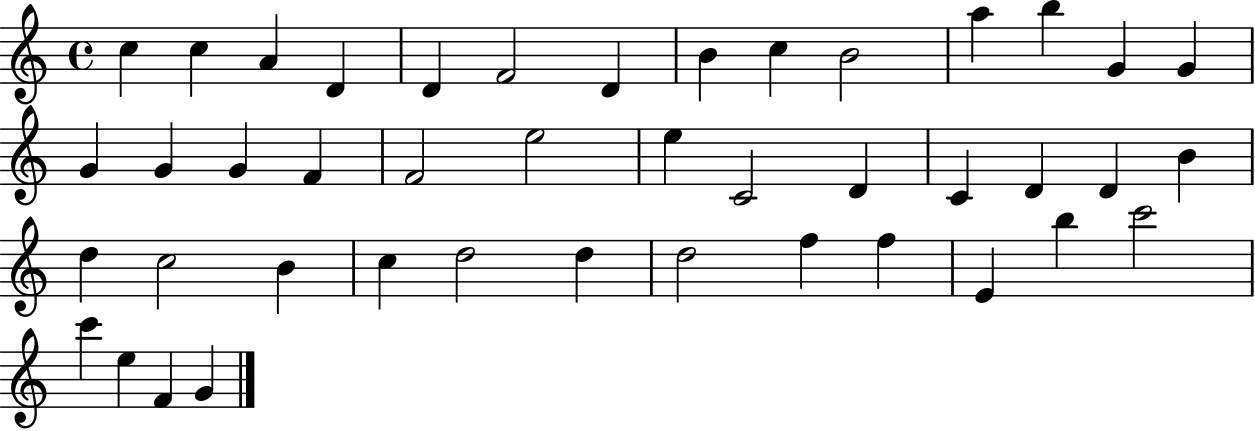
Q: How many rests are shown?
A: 0